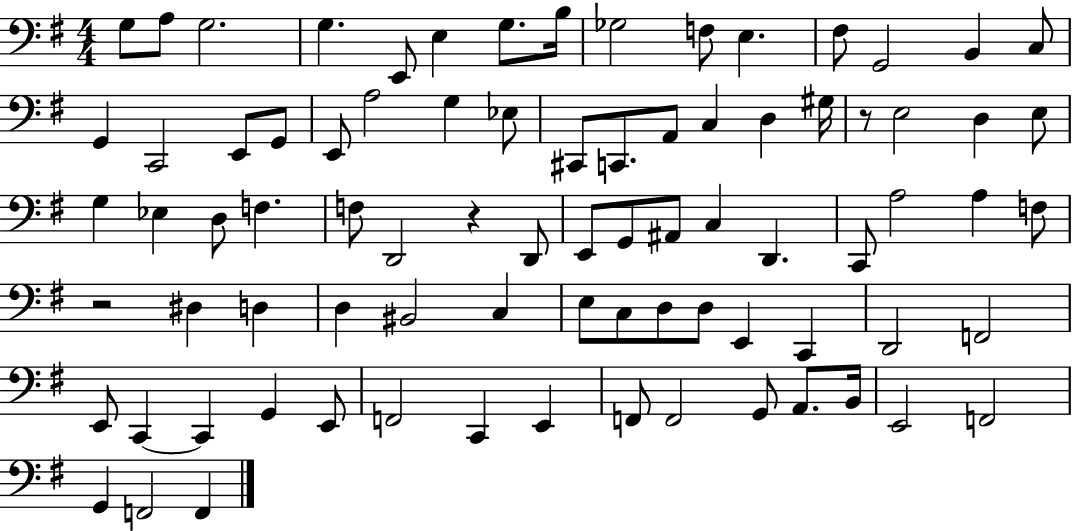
{
  \clef bass
  \numericTimeSignature
  \time 4/4
  \key g \major
  g8 a8 g2. | g4. e,8 e4 g8. b16 | ges2 f8 e4. | fis8 g,2 b,4 c8 | \break g,4 c,2 e,8 g,8 | e,8 a2 g4 ees8 | cis,8 c,8. a,8 c4 d4 gis16 | r8 e2 d4 e8 | \break g4 ees4 d8 f4. | f8 d,2 r4 d,8 | e,8 g,8 ais,8 c4 d,4. | c,8 a2 a4 f8 | \break r2 dis4 d4 | d4 bis,2 c4 | e8 c8 d8 d8 e,4 c,4 | d,2 f,2 | \break e,8 c,4~ c,4 g,4 e,8 | f,2 c,4 e,4 | f,8 f,2 g,8 a,8. b,16 | e,2 f,2 | \break g,4 f,2 f,4 | \bar "|."
}